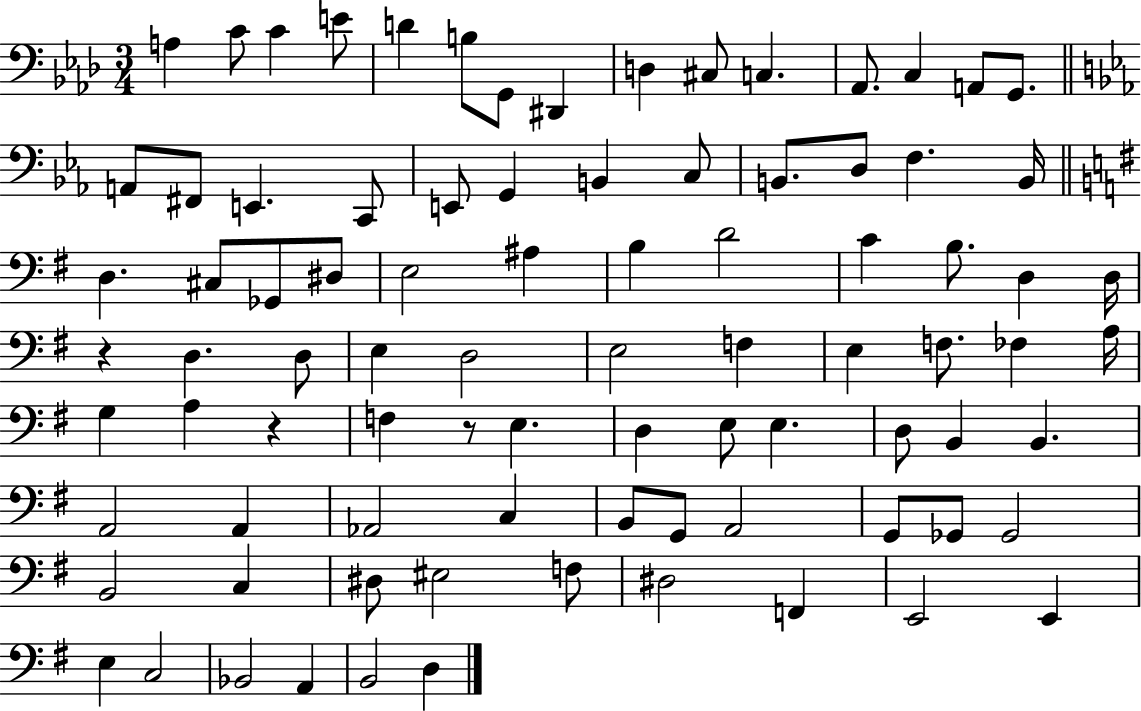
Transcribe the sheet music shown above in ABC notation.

X:1
T:
M:3/4
L:1/8
K:Ab clef=bass
=A,2 C C2 =E | =D2 =B, G,, ^D,,2 | =D,2 ^C, =C,3 | A,,3/2 C,2 =A,, G,,3/2 ||
K:Eb clef=bass
=A,, ^F,, =E,,3 C,, | =E,, G,,2 =B,,2 C, | =B,,3/2 D, F,3 =B,,/2 ||
K:Em clef=bass
D,3 ^C, _G,, ^D, | E,4 ^A,2 | B,2 D4 | C2 B,3/2 D,2 D,/2 |
z2 D,3 D, | E,2 D,4 | E,4 =F,2 | E,2 =F,3/2 _F,2 A,/2 |
G,2 A,2 z2 | =F,2 z E,3 | D,2 E, E,3 | D, B,,2 B,,3 |
A,,4 A,,2 | _A,,4 C,2 | B,, G,, A,,4 | G,, _G,, _G,,4 |
B,,4 C,2 | ^D, ^E,4 =F, | ^D,4 =F,,2 | E,,4 E,,2 |
E,2 C,4 | _B,,4 A,,2 | B,,4 D,2 |]